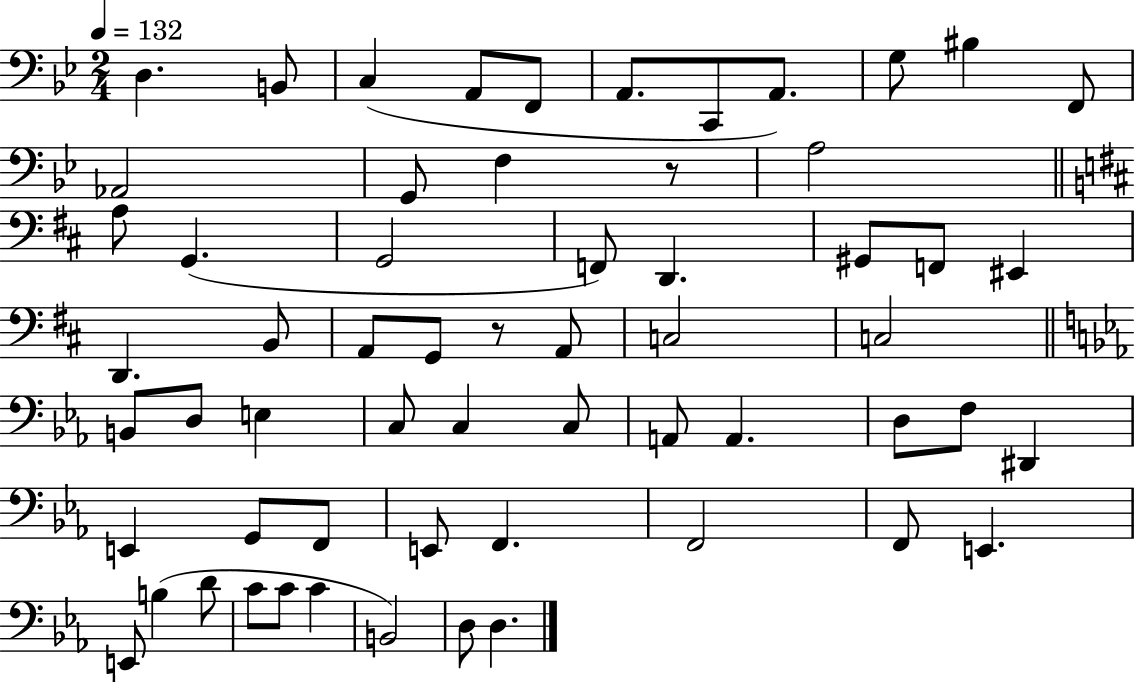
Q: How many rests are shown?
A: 2